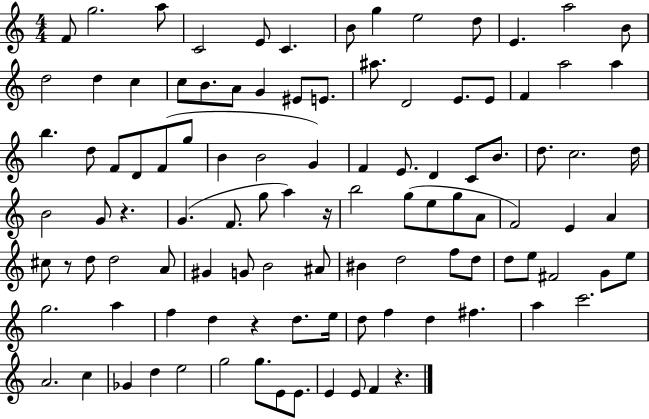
{
  \clef treble
  \numericTimeSignature
  \time 4/4
  \key c \major
  f'8 g''2. a''8 | c'2 e'8 c'4. | b'8 g''4 e''2 d''8 | e'4. a''2 b'8 | \break d''2 d''4 c''4 | c''8 b'8. a'8 g'4 eis'8 e'8. | ais''8. d'2 e'8. e'8 | f'4 a''2 a''4 | \break b''4. d''8 f'8 d'8 f'8( g''8 | b'4 b'2 g'4) | f'4 e'8. d'4 c'8 b'8. | d''8. c''2. d''16 | \break b'2 g'8 r4. | g'4.( f'8. g''8 a''4) r16 | b''2 g''8( e''8 g''8 a'8 | f'2) e'4 a'4 | \break cis''8 r8 d''8 d''2 a'8 | gis'4 g'8 b'2 ais'8 | bis'4 d''2 f''8 d''8 | d''8 e''8 fis'2 g'8 e''8 | \break g''2. a''4 | f''4 d''4 r4 d''8. e''16 | d''8 f''4 d''4 fis''4. | a''4 c'''2. | \break a'2. c''4 | ges'4 d''4 e''2 | g''2 g''8. e'8 e'8. | e'4 e'8 f'4 r4. | \break \bar "|."
}